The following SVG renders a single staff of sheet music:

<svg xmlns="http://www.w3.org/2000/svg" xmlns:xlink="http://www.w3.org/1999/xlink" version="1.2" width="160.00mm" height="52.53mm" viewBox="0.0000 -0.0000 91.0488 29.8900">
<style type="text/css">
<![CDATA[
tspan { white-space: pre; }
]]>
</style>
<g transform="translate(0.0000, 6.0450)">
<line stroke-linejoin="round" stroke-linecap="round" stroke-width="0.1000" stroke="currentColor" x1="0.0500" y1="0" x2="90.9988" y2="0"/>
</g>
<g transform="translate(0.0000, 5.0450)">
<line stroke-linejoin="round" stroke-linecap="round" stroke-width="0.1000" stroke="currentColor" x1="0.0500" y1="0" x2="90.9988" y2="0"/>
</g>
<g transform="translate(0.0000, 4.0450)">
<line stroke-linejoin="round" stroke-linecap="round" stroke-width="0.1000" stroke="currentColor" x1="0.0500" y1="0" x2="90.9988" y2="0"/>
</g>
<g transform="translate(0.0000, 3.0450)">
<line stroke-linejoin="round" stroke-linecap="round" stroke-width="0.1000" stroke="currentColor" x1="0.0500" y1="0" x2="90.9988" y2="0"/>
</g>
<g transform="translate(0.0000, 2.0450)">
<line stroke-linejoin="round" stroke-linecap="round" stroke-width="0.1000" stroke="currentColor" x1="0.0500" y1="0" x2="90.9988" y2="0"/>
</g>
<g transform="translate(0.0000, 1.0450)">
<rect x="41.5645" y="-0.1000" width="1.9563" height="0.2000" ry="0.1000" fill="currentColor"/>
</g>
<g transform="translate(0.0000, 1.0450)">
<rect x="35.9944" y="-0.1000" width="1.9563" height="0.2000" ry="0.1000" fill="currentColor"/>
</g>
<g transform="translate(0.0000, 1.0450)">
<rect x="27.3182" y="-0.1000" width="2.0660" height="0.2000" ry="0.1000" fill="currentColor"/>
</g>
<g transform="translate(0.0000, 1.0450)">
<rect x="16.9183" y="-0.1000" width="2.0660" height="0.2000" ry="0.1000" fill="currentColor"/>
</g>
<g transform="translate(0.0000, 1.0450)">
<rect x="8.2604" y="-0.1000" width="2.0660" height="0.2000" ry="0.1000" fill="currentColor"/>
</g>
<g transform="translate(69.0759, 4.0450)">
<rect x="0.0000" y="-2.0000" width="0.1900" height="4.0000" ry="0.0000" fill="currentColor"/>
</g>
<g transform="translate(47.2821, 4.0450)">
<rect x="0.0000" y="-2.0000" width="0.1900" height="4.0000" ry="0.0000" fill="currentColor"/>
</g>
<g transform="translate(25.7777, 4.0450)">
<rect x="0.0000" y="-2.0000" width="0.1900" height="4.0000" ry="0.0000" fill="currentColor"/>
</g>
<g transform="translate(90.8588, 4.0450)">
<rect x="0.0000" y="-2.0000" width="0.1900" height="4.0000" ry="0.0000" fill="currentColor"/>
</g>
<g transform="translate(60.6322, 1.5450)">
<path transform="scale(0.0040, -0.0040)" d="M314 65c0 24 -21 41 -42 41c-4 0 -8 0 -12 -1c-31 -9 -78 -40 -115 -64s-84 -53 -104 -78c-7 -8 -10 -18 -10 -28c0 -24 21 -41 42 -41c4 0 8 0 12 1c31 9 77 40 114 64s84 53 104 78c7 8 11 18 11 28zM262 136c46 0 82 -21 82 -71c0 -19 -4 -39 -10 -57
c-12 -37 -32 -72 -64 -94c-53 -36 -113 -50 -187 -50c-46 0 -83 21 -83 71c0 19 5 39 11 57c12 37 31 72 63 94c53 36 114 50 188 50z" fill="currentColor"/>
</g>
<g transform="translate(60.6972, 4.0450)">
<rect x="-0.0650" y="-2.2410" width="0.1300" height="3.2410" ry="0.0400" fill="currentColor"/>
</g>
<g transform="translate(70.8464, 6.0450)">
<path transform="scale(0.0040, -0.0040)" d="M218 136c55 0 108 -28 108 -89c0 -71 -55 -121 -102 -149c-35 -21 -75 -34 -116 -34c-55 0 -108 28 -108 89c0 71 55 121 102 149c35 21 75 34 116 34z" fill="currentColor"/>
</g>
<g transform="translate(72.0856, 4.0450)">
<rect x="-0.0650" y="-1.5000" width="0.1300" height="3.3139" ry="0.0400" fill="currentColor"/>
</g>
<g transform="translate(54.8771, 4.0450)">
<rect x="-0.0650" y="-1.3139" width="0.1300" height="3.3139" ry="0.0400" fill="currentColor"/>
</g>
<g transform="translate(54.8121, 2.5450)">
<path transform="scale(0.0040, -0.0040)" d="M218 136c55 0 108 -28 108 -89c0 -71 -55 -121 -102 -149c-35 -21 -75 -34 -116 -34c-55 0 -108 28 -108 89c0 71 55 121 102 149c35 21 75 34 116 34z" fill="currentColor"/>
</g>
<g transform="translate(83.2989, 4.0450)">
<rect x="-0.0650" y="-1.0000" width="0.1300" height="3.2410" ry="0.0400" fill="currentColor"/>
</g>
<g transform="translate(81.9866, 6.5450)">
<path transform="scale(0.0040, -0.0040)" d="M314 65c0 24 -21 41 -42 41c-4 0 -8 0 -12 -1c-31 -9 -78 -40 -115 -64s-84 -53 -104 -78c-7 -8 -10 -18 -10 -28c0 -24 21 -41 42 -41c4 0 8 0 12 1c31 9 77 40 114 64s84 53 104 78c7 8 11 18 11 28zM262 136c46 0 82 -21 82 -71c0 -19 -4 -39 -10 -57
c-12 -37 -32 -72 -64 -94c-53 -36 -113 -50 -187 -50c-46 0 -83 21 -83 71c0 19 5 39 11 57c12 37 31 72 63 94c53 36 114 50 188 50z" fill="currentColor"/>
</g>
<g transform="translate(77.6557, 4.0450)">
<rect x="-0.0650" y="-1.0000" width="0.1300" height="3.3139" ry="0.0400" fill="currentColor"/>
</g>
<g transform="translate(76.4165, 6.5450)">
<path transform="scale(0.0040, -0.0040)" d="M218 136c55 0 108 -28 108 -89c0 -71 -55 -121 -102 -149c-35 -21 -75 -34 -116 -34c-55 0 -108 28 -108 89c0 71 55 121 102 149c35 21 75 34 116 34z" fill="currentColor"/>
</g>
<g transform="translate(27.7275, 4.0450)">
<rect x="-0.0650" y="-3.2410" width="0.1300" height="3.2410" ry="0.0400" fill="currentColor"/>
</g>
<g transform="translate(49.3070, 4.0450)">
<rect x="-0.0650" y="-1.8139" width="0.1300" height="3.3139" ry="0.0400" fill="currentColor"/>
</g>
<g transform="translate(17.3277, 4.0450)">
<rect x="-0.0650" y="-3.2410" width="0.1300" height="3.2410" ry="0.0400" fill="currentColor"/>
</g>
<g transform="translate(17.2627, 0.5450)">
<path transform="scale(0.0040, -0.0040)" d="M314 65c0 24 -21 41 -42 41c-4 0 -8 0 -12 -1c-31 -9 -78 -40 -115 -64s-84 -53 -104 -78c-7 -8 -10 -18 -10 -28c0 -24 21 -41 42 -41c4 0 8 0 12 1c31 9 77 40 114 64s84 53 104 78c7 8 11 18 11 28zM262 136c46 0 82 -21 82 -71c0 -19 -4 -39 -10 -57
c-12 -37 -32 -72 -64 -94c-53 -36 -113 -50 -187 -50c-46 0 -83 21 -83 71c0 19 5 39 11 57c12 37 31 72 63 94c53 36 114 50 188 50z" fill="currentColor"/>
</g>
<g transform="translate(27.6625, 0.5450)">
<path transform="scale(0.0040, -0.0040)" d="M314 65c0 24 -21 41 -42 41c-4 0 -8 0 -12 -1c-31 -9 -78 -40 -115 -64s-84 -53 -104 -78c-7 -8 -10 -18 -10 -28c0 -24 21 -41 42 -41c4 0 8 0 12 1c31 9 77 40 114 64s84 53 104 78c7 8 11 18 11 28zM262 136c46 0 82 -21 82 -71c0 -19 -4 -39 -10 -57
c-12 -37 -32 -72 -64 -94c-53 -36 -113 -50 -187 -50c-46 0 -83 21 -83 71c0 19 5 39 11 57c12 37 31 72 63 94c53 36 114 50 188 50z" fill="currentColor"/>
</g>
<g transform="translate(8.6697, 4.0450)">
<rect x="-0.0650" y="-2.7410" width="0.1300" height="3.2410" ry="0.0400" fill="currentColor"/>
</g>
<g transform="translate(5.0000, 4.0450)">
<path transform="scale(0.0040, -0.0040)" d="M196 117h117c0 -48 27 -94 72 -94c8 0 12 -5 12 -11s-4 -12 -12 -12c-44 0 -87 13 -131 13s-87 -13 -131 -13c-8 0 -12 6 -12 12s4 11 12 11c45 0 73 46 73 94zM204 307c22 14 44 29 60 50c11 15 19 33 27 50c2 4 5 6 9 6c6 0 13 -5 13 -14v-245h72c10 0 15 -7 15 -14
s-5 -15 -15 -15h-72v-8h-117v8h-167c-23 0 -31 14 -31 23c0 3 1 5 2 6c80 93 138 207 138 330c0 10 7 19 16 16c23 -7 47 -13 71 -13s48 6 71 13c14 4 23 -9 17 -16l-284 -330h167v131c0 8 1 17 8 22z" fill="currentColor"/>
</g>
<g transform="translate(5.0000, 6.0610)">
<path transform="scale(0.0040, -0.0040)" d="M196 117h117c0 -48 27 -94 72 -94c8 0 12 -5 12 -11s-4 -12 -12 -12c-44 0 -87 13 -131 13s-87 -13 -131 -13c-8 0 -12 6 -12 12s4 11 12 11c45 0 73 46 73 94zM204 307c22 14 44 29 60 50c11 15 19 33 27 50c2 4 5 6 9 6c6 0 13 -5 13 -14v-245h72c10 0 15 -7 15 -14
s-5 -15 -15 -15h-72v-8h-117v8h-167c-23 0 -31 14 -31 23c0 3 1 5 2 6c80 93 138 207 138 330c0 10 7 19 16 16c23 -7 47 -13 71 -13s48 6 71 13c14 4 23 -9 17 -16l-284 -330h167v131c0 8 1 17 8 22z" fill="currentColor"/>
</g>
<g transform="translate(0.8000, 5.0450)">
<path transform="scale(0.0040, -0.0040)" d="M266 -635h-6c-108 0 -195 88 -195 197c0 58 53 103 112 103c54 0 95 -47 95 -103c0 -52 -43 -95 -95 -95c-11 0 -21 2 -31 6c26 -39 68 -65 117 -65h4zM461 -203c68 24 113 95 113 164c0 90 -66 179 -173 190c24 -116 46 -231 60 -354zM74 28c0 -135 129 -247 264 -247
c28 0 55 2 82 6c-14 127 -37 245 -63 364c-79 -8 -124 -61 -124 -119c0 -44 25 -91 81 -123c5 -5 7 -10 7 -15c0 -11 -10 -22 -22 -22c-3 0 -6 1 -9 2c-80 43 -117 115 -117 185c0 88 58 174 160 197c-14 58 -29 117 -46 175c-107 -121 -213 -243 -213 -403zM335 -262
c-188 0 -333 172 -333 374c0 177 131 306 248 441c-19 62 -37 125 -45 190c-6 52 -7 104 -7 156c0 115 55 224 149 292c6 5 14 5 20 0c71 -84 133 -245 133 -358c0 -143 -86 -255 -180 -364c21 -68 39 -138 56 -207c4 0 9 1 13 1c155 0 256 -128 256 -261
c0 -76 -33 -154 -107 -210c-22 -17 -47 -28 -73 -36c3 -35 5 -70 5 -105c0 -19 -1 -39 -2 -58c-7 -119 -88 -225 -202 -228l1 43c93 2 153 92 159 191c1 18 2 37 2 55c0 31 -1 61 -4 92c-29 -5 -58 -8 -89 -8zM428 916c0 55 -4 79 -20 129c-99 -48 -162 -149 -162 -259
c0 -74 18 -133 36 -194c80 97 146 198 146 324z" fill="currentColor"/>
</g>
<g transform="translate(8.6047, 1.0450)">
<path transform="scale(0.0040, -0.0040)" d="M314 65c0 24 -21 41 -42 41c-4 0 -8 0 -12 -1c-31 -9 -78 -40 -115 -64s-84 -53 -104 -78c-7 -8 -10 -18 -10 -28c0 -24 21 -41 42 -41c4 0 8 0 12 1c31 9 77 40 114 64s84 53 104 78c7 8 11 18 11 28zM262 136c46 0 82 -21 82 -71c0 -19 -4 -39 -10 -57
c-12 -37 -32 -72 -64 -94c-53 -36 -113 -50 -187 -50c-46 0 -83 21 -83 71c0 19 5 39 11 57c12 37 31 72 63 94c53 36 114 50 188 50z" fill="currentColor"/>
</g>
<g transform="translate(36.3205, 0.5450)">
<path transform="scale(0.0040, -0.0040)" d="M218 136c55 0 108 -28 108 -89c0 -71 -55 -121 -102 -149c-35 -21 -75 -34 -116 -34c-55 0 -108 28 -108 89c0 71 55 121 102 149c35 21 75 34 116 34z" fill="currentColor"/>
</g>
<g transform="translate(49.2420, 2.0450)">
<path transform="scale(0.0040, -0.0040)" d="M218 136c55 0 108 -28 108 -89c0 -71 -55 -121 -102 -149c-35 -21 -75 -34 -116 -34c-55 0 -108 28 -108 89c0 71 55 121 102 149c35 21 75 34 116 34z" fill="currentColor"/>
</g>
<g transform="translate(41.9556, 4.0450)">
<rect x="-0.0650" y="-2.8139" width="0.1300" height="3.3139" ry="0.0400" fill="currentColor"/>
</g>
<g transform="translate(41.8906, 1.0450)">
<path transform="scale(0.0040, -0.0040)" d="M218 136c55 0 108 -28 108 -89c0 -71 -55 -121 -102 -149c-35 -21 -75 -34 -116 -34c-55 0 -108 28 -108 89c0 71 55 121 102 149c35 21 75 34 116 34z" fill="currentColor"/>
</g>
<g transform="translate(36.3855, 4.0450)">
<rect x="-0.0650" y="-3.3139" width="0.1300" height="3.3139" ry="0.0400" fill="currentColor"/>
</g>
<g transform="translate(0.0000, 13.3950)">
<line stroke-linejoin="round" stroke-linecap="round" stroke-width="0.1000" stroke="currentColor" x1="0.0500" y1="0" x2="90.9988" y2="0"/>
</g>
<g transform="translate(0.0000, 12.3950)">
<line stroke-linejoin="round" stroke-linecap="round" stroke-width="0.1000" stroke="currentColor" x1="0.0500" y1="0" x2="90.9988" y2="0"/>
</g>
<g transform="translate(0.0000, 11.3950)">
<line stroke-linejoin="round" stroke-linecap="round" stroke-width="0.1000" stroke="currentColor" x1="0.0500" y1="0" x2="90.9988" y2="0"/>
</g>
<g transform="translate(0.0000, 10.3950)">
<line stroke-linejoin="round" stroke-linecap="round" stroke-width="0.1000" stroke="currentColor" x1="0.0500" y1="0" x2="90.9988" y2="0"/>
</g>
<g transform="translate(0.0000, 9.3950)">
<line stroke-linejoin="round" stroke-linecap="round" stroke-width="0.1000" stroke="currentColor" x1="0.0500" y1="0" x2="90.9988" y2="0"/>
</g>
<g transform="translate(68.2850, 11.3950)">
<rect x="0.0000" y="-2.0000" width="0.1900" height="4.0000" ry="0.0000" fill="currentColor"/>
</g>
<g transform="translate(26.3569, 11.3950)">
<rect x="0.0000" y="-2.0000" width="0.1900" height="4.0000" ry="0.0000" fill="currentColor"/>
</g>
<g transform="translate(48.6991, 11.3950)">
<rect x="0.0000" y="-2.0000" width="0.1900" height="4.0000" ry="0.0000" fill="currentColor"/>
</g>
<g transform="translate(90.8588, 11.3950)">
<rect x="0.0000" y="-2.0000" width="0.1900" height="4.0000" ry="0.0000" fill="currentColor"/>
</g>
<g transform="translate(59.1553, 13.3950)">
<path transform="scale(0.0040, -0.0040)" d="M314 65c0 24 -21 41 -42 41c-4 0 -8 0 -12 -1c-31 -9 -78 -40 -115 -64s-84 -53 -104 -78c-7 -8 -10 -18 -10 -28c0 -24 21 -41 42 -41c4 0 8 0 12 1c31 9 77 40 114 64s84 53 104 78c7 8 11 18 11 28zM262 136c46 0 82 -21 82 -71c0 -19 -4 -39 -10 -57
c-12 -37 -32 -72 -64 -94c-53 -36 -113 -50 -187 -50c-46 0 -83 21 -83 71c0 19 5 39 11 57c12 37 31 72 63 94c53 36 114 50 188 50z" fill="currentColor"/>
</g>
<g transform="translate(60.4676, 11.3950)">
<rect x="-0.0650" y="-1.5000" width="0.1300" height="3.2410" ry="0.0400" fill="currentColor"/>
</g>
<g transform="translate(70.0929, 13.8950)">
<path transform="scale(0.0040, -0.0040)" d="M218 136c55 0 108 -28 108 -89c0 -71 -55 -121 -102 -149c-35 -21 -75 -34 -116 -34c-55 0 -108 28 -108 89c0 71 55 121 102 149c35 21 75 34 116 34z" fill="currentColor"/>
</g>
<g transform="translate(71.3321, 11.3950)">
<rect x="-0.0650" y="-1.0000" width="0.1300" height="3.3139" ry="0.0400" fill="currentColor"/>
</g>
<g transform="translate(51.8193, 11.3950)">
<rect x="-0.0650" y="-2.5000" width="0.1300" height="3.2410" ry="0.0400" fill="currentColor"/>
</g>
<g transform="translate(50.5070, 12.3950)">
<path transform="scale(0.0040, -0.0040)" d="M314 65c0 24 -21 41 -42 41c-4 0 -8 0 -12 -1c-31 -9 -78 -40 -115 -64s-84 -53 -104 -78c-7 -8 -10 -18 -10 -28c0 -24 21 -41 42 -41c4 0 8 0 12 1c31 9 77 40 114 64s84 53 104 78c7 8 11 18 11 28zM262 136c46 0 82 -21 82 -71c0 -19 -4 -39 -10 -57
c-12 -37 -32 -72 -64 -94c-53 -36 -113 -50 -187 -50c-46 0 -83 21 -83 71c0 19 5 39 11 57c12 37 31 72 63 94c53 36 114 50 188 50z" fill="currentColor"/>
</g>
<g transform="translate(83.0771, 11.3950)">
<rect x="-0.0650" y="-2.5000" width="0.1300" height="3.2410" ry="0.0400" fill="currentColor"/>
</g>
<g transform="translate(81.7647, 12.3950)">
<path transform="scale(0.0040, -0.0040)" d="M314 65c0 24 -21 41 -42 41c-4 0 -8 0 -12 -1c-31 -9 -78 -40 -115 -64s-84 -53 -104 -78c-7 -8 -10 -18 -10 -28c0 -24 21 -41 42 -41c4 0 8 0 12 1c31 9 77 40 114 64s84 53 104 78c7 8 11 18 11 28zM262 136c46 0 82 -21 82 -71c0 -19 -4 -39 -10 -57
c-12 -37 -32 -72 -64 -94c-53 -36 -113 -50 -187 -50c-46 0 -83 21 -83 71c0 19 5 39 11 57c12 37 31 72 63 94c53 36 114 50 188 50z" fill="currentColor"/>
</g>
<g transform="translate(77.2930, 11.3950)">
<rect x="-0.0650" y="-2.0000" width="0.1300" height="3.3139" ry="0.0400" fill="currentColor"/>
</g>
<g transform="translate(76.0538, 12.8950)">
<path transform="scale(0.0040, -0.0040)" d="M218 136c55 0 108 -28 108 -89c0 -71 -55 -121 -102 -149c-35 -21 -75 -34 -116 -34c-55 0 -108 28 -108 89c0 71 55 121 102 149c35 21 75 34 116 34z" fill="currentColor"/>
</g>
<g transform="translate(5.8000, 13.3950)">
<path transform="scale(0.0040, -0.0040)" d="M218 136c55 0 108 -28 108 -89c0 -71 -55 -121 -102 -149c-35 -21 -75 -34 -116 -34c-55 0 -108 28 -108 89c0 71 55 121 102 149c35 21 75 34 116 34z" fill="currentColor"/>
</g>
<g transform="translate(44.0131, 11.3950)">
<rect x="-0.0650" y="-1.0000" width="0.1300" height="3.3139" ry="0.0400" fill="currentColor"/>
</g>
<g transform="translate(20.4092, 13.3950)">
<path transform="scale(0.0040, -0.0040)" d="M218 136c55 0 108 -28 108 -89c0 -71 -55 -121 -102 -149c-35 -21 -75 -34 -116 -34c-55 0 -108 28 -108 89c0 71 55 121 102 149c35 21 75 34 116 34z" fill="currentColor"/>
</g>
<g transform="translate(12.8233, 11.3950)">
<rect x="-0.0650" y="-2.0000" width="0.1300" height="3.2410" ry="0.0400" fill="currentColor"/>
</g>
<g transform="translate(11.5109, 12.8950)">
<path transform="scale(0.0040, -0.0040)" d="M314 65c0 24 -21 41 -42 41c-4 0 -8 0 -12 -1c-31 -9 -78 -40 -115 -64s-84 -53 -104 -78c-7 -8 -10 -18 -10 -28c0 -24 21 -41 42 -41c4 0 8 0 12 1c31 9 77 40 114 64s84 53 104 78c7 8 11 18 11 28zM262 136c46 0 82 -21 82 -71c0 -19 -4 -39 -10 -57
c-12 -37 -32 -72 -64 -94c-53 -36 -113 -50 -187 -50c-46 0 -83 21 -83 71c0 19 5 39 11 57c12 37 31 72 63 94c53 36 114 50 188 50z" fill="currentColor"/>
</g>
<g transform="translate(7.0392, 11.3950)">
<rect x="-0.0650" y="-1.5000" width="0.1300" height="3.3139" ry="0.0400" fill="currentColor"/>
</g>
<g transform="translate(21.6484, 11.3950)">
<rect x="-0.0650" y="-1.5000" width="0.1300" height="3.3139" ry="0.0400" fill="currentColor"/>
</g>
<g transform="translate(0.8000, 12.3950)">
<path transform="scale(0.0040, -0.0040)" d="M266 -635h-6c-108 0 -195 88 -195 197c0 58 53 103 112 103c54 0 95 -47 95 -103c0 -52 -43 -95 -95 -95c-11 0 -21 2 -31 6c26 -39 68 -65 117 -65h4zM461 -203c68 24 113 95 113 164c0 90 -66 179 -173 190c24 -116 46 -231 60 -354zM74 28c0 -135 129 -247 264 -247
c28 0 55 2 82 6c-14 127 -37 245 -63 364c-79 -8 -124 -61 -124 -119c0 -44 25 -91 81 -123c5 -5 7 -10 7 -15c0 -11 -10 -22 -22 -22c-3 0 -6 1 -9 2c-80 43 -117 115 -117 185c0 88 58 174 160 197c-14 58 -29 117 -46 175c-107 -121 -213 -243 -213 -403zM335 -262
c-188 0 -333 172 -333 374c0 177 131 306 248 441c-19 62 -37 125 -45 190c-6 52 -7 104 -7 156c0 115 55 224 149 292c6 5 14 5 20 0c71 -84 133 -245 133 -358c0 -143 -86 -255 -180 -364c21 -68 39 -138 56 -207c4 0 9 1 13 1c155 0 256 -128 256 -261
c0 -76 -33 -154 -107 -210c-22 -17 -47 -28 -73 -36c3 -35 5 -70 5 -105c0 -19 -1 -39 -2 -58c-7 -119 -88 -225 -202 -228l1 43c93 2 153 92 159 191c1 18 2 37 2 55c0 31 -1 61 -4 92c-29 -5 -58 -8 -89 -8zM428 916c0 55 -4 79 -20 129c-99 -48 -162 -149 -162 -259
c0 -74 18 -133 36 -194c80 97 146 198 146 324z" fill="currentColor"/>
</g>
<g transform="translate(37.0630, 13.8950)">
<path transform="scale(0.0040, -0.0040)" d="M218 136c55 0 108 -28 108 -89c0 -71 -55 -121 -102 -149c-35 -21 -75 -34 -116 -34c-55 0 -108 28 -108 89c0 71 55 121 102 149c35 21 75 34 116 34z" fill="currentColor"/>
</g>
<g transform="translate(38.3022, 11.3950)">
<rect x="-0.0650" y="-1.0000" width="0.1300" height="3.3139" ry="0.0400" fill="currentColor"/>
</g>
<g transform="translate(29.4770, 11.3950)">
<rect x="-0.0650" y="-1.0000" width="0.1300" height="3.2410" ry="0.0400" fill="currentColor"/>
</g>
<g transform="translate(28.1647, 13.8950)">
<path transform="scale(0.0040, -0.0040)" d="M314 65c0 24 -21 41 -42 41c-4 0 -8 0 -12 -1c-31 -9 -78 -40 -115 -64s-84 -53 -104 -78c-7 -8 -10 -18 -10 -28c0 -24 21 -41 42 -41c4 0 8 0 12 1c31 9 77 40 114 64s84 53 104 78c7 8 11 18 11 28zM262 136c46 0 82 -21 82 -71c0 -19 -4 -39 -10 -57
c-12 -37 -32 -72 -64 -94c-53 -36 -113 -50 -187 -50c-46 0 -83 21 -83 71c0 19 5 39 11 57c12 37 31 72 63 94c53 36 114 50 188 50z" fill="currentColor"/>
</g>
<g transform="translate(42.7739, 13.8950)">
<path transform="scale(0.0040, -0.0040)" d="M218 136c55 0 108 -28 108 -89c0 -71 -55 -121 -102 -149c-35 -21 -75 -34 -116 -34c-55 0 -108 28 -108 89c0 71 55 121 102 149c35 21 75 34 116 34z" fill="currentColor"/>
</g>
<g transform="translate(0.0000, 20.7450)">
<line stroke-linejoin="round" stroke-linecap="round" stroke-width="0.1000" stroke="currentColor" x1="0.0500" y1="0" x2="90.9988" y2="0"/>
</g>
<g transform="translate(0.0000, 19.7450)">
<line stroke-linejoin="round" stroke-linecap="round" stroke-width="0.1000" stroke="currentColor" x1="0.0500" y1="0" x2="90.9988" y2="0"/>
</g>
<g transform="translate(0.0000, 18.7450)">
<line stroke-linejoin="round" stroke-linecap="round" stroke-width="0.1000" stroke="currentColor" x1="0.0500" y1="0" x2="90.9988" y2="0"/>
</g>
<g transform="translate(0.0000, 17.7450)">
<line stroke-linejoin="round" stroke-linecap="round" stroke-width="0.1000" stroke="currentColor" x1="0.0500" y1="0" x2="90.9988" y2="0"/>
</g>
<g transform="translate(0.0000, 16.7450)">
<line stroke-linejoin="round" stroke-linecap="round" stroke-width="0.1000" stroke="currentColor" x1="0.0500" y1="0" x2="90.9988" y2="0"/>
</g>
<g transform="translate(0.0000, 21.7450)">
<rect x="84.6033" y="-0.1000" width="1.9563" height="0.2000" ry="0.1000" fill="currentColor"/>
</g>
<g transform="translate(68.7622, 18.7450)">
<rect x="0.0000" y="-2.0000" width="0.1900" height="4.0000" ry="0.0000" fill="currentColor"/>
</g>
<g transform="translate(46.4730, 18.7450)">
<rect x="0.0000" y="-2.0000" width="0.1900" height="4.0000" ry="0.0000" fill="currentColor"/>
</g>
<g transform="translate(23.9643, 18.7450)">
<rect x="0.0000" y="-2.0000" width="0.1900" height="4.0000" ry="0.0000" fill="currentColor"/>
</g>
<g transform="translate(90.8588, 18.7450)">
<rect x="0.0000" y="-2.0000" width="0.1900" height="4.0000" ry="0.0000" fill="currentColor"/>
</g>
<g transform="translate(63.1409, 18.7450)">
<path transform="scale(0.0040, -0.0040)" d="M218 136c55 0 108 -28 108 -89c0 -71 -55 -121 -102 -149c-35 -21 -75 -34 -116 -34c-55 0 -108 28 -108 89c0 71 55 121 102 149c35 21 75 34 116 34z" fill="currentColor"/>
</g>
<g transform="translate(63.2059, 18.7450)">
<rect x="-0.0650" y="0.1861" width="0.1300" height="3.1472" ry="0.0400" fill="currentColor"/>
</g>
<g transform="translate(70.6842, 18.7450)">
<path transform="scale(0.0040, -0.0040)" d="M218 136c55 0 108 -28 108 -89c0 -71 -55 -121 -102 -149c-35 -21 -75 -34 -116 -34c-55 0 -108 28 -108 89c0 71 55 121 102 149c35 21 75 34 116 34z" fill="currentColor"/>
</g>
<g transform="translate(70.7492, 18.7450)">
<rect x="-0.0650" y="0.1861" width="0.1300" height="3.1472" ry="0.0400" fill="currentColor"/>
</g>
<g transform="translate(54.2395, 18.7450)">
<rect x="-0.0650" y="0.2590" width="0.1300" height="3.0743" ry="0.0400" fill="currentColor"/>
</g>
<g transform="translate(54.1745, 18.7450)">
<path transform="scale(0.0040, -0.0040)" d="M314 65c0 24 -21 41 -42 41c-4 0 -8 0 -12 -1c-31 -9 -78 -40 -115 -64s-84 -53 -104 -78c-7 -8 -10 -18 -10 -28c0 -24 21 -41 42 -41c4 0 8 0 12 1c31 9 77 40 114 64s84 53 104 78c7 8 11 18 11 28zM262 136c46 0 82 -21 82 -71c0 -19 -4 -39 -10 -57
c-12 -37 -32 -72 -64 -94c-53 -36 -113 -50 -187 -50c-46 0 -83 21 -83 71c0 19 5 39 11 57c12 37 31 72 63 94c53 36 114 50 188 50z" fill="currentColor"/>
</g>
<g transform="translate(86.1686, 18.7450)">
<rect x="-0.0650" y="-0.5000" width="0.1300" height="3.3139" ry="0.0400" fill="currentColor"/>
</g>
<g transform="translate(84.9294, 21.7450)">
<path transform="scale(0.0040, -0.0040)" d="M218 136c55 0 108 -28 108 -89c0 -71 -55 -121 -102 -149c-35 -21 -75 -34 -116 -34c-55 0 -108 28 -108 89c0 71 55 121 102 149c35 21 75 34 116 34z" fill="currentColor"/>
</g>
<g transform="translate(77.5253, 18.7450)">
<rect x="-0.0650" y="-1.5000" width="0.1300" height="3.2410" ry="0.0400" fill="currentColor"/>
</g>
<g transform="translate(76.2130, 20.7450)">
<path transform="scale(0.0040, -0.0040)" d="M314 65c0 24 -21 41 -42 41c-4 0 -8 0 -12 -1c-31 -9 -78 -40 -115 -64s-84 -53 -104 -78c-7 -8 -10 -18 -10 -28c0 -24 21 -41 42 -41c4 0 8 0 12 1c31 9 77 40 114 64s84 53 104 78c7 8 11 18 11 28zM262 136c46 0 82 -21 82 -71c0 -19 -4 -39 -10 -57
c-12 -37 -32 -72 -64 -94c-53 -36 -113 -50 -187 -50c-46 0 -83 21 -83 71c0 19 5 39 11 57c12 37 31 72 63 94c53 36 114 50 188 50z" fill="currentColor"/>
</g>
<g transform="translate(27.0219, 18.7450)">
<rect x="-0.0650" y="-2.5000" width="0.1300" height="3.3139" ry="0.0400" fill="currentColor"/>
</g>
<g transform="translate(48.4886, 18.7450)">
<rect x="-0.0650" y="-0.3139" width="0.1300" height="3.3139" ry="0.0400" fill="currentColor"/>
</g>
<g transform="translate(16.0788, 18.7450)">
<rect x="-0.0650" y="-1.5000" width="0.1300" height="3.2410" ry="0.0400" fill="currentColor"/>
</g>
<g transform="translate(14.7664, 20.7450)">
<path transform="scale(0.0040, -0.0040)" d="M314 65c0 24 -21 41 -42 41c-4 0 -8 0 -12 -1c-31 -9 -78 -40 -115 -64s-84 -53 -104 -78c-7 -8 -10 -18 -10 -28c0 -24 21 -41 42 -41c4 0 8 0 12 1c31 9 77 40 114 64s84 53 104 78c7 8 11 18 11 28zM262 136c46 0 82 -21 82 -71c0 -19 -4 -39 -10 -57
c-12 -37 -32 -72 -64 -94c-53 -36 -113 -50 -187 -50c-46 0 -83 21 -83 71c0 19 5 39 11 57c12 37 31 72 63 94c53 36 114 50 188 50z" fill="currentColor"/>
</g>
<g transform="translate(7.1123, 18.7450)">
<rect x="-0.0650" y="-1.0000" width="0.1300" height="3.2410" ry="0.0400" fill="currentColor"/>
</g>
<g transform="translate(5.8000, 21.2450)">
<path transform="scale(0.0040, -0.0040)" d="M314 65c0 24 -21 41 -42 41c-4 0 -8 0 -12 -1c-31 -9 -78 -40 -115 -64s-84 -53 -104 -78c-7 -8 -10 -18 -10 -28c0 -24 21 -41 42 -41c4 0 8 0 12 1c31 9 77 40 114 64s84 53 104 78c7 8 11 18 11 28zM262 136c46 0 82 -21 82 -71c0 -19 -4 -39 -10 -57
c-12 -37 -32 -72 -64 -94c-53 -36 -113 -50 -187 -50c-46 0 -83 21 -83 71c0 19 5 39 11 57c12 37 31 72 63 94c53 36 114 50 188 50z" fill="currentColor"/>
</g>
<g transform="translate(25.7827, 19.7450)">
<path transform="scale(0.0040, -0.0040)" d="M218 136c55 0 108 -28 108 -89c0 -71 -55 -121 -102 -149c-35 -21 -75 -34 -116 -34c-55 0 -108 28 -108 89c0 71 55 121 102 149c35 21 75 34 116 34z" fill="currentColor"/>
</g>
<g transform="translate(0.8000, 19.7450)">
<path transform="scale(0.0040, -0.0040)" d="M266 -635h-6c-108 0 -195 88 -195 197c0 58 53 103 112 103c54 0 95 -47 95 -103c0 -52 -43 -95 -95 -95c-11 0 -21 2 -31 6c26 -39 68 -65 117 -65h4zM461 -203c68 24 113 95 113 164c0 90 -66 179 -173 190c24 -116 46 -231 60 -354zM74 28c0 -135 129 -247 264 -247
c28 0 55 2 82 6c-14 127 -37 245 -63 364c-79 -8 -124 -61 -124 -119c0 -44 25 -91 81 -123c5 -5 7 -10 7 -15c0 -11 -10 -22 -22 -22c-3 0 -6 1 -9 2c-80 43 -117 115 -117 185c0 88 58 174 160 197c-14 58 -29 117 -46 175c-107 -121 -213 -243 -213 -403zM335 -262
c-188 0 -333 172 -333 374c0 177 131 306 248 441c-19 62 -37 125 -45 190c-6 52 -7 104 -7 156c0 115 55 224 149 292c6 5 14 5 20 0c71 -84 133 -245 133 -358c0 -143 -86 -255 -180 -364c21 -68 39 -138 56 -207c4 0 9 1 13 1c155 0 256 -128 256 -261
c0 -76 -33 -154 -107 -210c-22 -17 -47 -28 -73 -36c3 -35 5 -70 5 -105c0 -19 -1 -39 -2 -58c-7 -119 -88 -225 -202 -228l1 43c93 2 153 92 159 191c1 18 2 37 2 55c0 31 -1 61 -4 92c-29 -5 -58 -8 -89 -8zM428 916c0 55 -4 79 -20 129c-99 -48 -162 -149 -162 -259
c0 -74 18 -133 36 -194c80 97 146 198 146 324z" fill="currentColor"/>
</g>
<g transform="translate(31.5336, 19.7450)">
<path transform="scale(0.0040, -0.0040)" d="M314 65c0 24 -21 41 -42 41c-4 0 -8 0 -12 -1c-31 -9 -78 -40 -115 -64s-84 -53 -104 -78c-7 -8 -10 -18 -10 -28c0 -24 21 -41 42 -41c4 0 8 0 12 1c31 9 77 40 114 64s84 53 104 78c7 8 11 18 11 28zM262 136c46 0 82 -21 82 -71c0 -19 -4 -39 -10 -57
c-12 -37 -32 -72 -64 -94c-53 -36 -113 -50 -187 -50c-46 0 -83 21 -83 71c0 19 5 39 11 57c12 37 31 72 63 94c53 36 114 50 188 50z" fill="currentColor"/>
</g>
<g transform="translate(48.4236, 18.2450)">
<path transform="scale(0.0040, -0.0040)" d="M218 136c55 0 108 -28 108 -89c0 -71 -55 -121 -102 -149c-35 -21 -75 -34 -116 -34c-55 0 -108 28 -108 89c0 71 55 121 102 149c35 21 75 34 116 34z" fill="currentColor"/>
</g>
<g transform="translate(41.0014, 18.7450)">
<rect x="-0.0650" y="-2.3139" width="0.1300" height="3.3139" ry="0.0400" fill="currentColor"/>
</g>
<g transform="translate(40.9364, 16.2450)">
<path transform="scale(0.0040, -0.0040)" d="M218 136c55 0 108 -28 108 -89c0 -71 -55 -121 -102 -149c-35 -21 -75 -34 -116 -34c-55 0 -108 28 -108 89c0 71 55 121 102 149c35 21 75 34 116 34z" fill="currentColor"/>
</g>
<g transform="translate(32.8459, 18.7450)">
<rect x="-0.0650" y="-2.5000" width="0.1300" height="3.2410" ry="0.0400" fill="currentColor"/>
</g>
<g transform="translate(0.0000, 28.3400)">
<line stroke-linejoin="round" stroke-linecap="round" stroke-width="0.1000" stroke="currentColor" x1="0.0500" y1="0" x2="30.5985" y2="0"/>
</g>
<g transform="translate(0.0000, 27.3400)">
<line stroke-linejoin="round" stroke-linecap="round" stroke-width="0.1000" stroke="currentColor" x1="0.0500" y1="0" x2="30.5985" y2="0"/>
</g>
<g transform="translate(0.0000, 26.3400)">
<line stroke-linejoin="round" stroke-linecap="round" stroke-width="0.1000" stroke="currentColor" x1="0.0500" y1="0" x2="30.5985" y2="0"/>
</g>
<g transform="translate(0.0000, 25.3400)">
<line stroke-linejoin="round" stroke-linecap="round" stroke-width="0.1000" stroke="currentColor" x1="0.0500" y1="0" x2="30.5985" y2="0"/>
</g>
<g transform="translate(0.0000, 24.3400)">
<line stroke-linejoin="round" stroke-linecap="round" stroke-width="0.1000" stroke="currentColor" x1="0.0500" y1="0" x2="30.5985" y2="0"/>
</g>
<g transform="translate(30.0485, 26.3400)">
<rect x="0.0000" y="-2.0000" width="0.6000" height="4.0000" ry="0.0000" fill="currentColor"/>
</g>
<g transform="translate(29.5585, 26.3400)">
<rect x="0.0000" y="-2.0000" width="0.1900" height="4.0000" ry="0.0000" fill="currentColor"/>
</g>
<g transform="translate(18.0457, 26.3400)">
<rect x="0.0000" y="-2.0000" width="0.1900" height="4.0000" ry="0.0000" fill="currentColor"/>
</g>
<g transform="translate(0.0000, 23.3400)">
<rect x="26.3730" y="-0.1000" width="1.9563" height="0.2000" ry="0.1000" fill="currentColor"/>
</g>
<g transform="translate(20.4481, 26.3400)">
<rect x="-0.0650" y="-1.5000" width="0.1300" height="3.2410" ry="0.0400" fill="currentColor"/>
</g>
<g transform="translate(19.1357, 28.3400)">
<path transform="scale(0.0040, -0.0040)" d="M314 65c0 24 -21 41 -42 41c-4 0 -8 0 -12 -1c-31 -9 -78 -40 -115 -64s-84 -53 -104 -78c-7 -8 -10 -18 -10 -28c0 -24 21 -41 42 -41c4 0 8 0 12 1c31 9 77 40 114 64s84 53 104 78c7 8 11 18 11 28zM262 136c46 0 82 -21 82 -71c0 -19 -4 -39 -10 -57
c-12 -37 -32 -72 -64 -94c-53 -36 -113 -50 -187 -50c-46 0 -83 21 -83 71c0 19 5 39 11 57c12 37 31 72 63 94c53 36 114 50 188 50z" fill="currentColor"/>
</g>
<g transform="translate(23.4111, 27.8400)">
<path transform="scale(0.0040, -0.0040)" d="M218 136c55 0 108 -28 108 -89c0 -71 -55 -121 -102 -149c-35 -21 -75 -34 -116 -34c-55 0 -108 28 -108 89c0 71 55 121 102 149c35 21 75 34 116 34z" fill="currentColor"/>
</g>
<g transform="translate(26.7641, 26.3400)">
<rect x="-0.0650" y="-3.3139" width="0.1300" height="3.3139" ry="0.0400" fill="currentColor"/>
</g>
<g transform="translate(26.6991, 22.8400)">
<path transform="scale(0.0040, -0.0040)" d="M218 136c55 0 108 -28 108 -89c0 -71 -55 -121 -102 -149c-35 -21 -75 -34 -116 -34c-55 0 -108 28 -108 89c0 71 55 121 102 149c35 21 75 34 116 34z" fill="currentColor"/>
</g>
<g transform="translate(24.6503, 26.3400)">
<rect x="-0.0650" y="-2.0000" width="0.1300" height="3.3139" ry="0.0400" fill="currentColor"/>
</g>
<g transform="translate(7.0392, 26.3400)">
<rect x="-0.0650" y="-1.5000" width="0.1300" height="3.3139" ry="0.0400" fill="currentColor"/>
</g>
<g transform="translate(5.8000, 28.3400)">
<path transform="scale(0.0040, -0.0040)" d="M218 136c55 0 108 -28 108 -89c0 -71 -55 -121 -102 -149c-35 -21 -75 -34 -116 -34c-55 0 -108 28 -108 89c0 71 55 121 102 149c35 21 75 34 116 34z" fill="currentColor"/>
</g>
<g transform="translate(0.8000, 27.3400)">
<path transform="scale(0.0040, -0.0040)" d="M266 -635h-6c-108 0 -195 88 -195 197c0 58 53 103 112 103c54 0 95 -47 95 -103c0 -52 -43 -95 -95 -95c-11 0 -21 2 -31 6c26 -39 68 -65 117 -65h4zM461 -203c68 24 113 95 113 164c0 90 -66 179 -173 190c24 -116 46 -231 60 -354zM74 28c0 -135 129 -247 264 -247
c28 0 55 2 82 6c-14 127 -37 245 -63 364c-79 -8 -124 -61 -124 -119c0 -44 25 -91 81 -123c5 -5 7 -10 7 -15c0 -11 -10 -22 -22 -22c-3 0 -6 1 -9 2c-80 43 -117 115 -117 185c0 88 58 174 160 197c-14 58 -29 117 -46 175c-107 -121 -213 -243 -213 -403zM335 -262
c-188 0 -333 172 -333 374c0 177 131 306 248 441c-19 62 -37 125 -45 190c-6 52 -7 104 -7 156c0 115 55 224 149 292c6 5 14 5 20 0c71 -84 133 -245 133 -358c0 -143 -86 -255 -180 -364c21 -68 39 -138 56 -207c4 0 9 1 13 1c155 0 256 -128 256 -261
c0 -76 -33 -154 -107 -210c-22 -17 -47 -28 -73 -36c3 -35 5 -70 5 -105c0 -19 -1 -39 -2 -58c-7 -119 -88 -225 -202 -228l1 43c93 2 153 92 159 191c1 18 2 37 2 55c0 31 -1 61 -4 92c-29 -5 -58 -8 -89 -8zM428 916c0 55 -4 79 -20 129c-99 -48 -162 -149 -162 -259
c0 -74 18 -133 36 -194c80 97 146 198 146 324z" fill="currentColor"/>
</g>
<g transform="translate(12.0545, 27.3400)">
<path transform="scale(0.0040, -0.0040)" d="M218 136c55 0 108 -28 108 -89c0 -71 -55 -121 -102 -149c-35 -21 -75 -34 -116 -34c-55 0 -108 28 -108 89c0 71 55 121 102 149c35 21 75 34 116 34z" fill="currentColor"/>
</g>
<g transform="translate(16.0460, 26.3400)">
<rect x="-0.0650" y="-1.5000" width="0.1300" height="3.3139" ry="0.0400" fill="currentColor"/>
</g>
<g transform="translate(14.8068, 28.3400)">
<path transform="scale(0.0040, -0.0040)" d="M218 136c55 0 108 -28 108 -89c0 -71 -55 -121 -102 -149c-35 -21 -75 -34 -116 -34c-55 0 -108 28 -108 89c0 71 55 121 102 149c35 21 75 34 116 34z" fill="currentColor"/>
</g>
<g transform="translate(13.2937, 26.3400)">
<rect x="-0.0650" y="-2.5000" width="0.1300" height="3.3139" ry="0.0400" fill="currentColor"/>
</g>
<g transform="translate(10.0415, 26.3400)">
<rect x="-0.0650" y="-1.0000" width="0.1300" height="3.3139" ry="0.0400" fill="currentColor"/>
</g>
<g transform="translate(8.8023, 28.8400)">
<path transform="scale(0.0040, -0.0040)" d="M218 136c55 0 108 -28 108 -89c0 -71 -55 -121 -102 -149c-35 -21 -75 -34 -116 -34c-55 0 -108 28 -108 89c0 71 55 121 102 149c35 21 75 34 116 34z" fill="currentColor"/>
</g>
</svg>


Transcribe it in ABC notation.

X:1
T:
M:4/4
L:1/8
K:C
a4 b4 | b4 b2 a2 | f2 e2 g4 | E2 D2 D4 |
E2 F4 E2 | D4 D2 D2 | G4 E4 | D2 F2 G4 |
D4 E4 | G2 G4 g2 | c2 B4 B2 | B2 E4 C2 |
E2 D2 G2 E2 | E4 F2 b2 |]